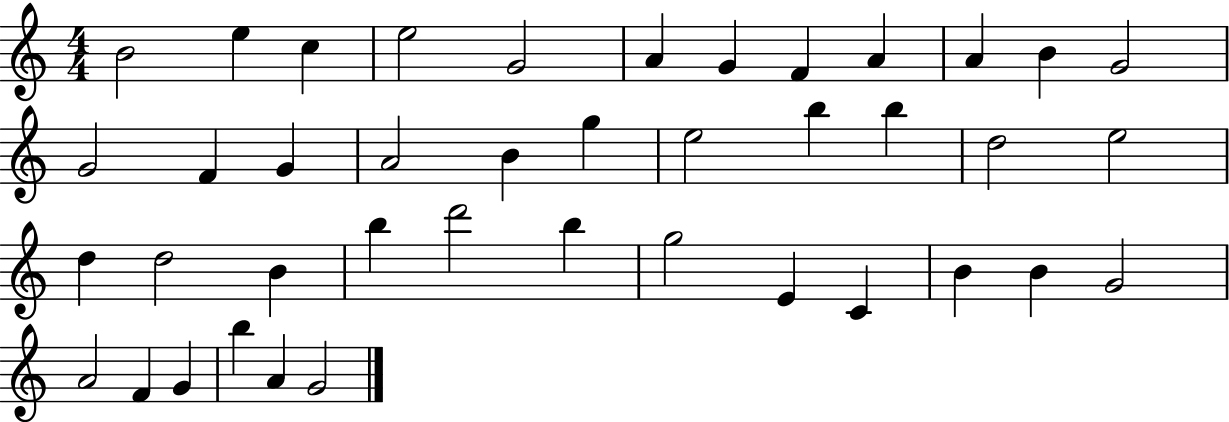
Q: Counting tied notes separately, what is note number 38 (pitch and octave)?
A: G4